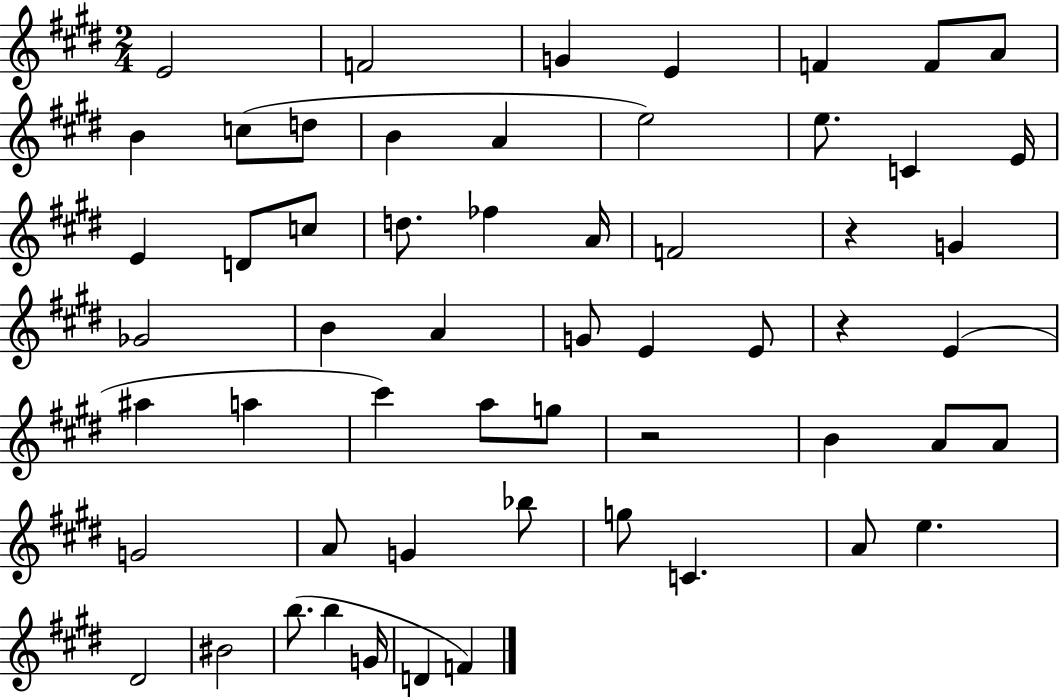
{
  \clef treble
  \numericTimeSignature
  \time 2/4
  \key e \major
  e'2 | f'2 | g'4 e'4 | f'4 f'8 a'8 | \break b'4 c''8( d''8 | b'4 a'4 | e''2) | e''8. c'4 e'16 | \break e'4 d'8 c''8 | d''8. fes''4 a'16 | f'2 | r4 g'4 | \break ges'2 | b'4 a'4 | g'8 e'4 e'8 | r4 e'4( | \break ais''4 a''4 | cis'''4) a''8 g''8 | r2 | b'4 a'8 a'8 | \break g'2 | a'8 g'4 bes''8 | g''8 c'4. | a'8 e''4. | \break dis'2 | bis'2 | b''8.( b''4 g'16 | d'4 f'4) | \break \bar "|."
}